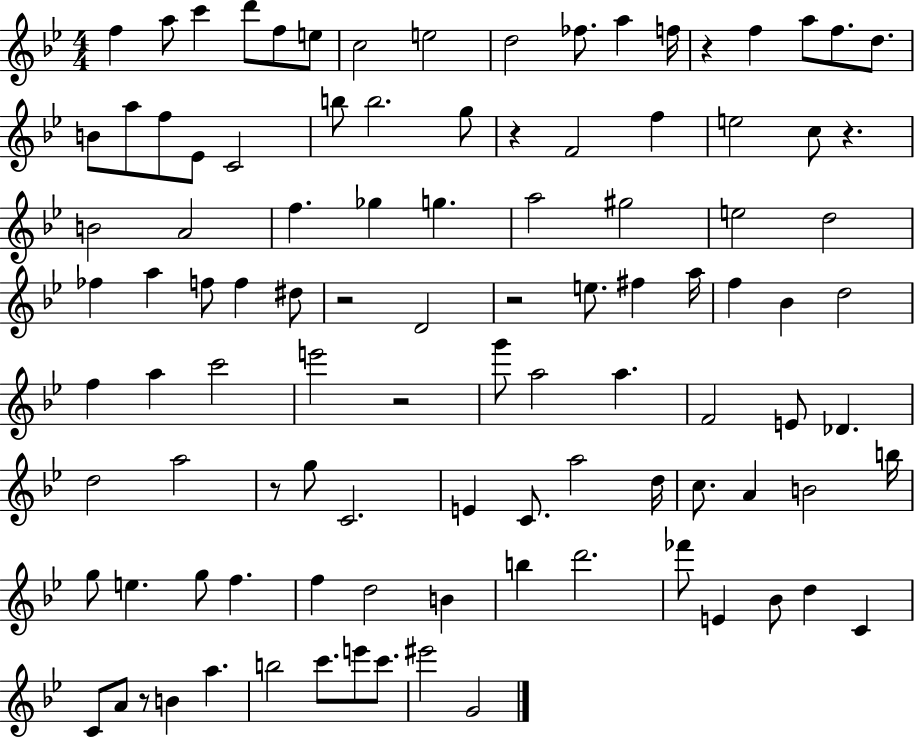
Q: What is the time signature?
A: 4/4